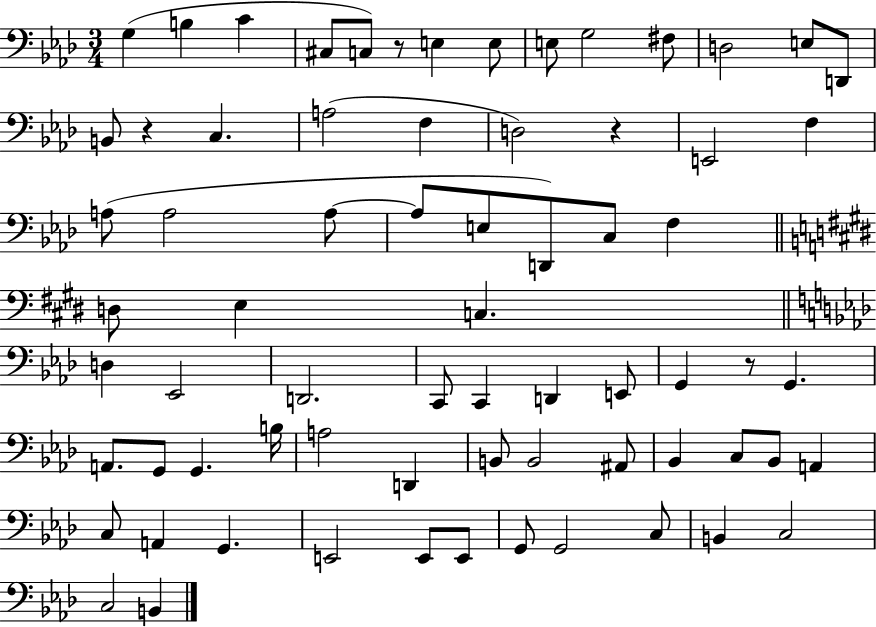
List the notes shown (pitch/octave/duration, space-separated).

G3/q B3/q C4/q C#3/e C3/e R/e E3/q E3/e E3/e G3/h F#3/e D3/h E3/e D2/e B2/e R/q C3/q. A3/h F3/q D3/h R/q E2/h F3/q A3/e A3/h A3/e A3/e E3/e D2/e C3/e F3/q D3/e E3/q C3/q. D3/q Eb2/h D2/h. C2/e C2/q D2/q E2/e G2/q R/e G2/q. A2/e. G2/e G2/q. B3/s A3/h D2/q B2/e B2/h A#2/e Bb2/q C3/e Bb2/e A2/q C3/e A2/q G2/q. E2/h E2/e E2/e G2/e G2/h C3/e B2/q C3/h C3/h B2/q